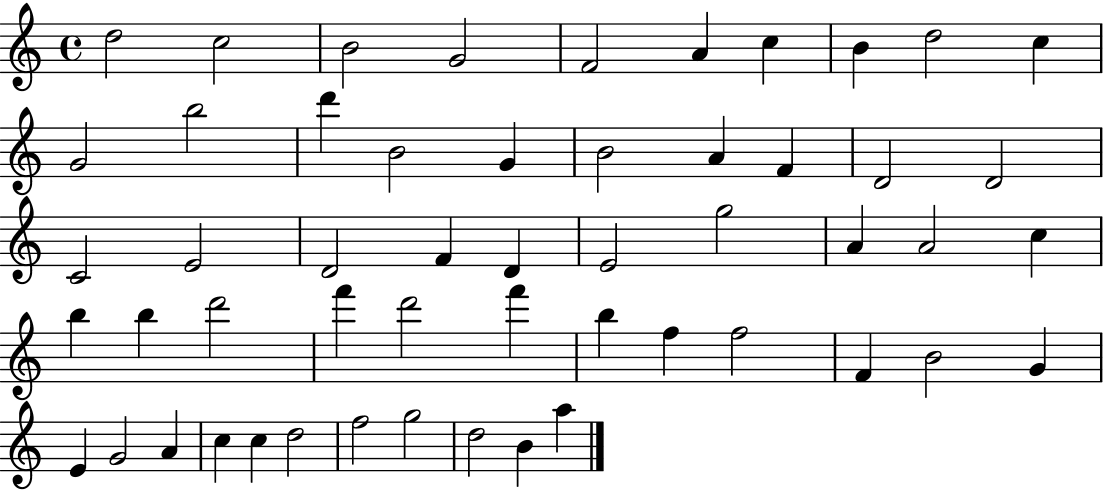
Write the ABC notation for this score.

X:1
T:
M:C
L:1/8
K:C
d4 c4 | B4 G4 | F4 A2 c2 | B2 d4 c2 |
G4 b4 | d'2 B4 G2 | B4 A2 F2 | D4 D4 |
C4 E4 | D4 F2 D2 | E4 g4 | A2 A4 c2 |
b2 b2 d'4 | f'2 d'4 f'2 | b2 f2 f4 | F2 B4 G2 |
E2 G4 A2 | c2 c2 d4 | f4 g4 | d4 B2 a2 |]